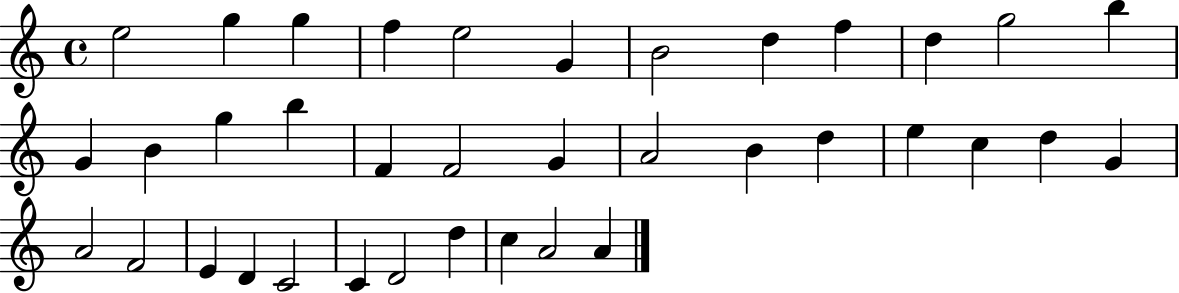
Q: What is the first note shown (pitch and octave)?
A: E5